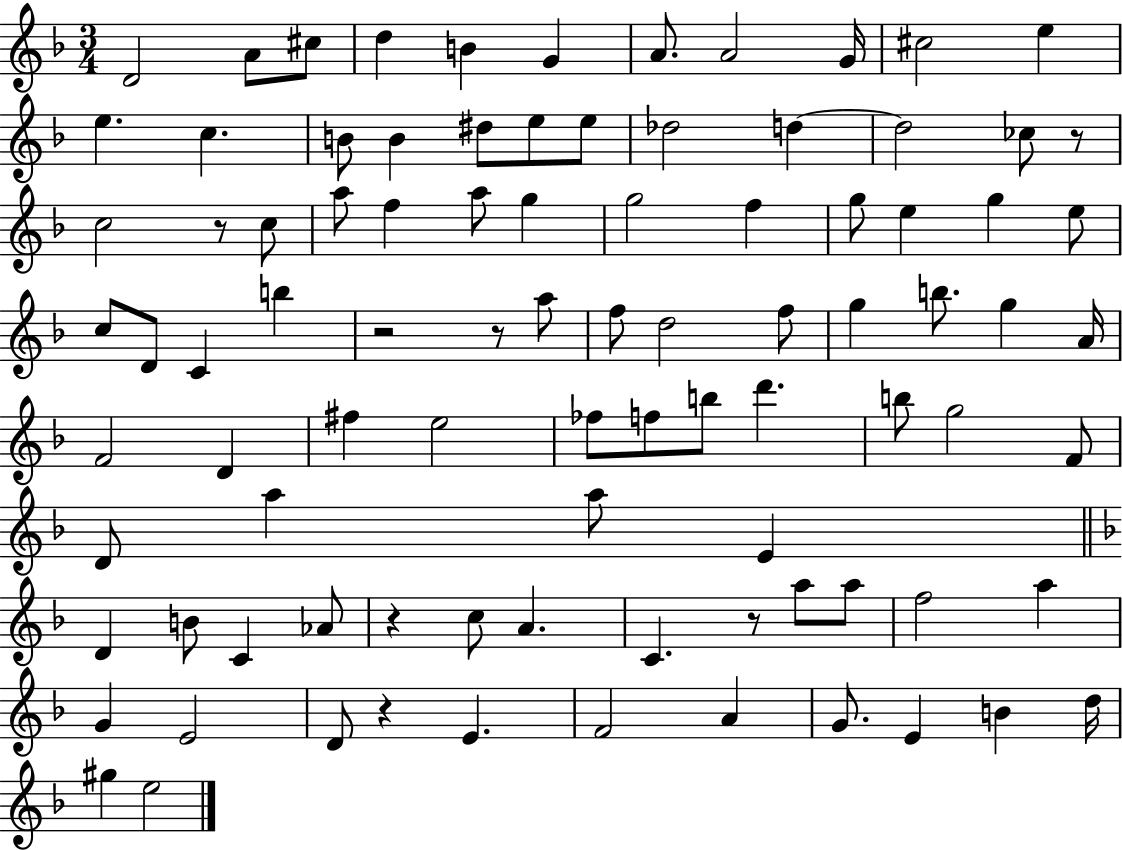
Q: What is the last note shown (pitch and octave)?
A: E5